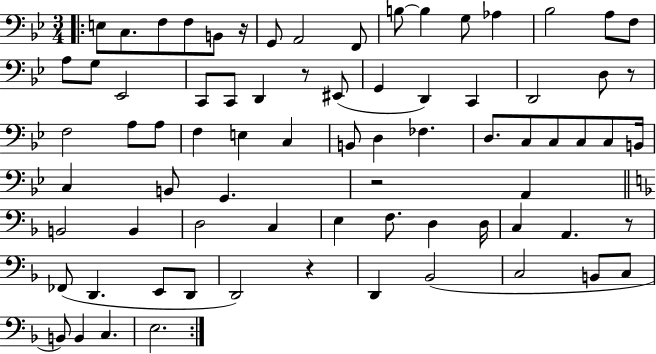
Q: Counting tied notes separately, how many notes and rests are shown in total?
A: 76